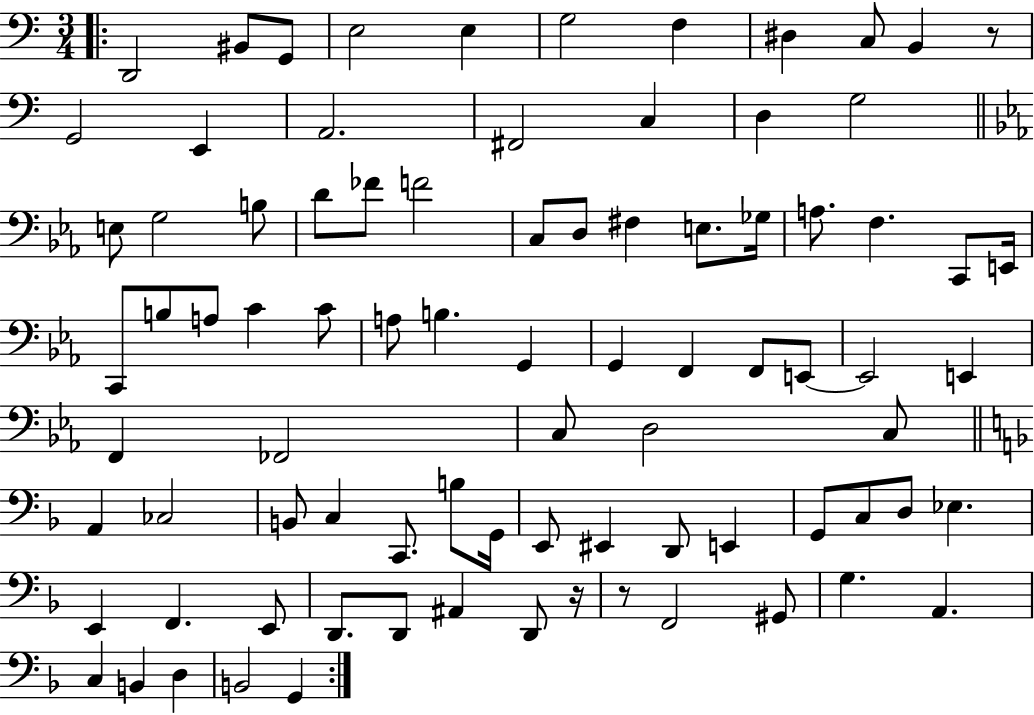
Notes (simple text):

D2/h B#2/e G2/e E3/h E3/q G3/h F3/q D#3/q C3/e B2/q R/e G2/h E2/q A2/h. F#2/h C3/q D3/q G3/h E3/e G3/h B3/e D4/e Fb4/e F4/h C3/e D3/e F#3/q E3/e. Gb3/s A3/e. F3/q. C2/e E2/s C2/e B3/e A3/e C4/q C4/e A3/e B3/q. G2/q G2/q F2/q F2/e E2/e E2/h E2/q F2/q Fb2/h C3/e D3/h C3/e A2/q Cb3/h B2/e C3/q C2/e. B3/e G2/s E2/e E#2/q D2/e E2/q G2/e C3/e D3/e Eb3/q. E2/q F2/q. E2/e D2/e. D2/e A#2/q D2/e R/s R/e F2/h G#2/e G3/q. A2/q. C3/q B2/q D3/q B2/h G2/q